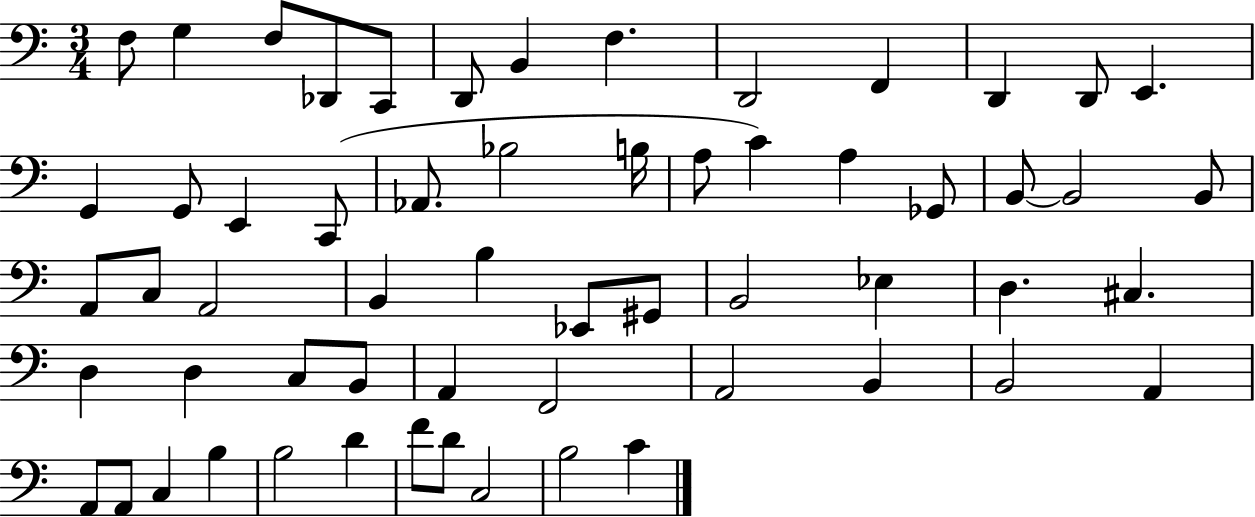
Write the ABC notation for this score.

X:1
T:
M:3/4
L:1/8
K:C clef=bass
F, G,2 F, _D,, C,, | D,, B,,2 F,3 | D,,4 F,,2 | D,,2 D,, E,,3 |
G,,2 G,, E,,2 (C,, | _A,,3/2 _B,4 =B,/2 | A, C2) A,2 _G,, | B,,- B,,4 B,, |
A,, C, A,,4 | B,,2 B,2 _E,, ^G,, | B,,4 _E,2 | D,3 ^C,3 |
D,2 D,2 C, B,, | A,,2 F,,4 | A,,4 B,,2 | B,,4 A,,2 |
A,, A,, C,2 B,2 | B,4 D2 | F D C,4 | B,4 C2 |]